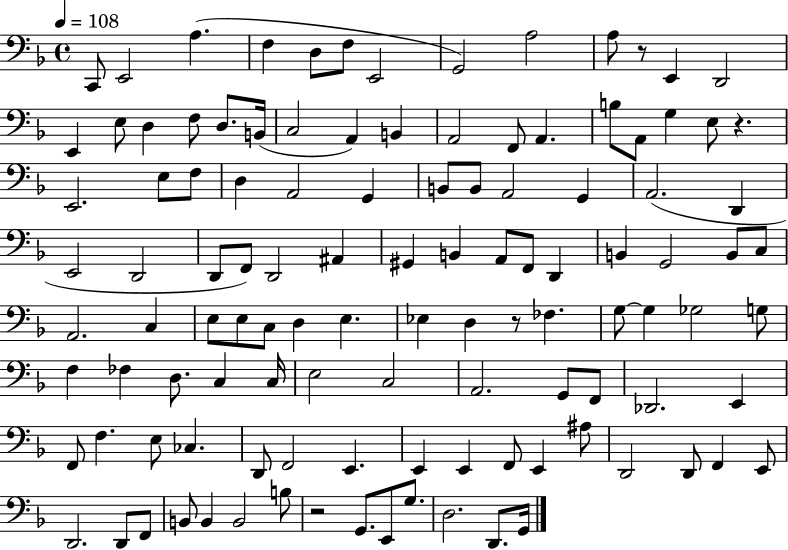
{
  \clef bass
  \time 4/4
  \defaultTimeSignature
  \key f \major
  \tempo 4 = 108
  c,8 e,2 a4.( | f4 d8 f8 e,2 | g,2) a2 | a8 r8 e,4 d,2 | \break e,4 e8 d4 f8 d8. b,16( | c2 a,4) b,4 | a,2 f,8 a,4. | b8 a,8 g4 e8 r4. | \break e,2. e8 f8 | d4 a,2 g,4 | b,8 b,8 a,2 g,4 | a,2.( d,4 | \break e,2 d,2 | d,8 f,8) d,2 ais,4 | gis,4 b,4 a,8 f,8 d,4 | b,4 g,2 b,8 c8 | \break a,2. c4 | e8 e8 c8 d4 e4. | ees4 d4 r8 fes4. | g8~ g4 ges2 g8 | \break f4 fes4 d8. c4 c16 | e2 c2 | a,2. g,8 f,8 | des,2. e,4 | \break f,8 f4. e8 ces4. | d,8 f,2 e,4. | e,4 e,4 f,8 e,4 ais8 | d,2 d,8 f,4 e,8 | \break d,2. d,8 f,8 | b,8 b,4 b,2 b8 | r2 g,8. e,8 g8. | d2. d,8. g,16 | \break \bar "|."
}